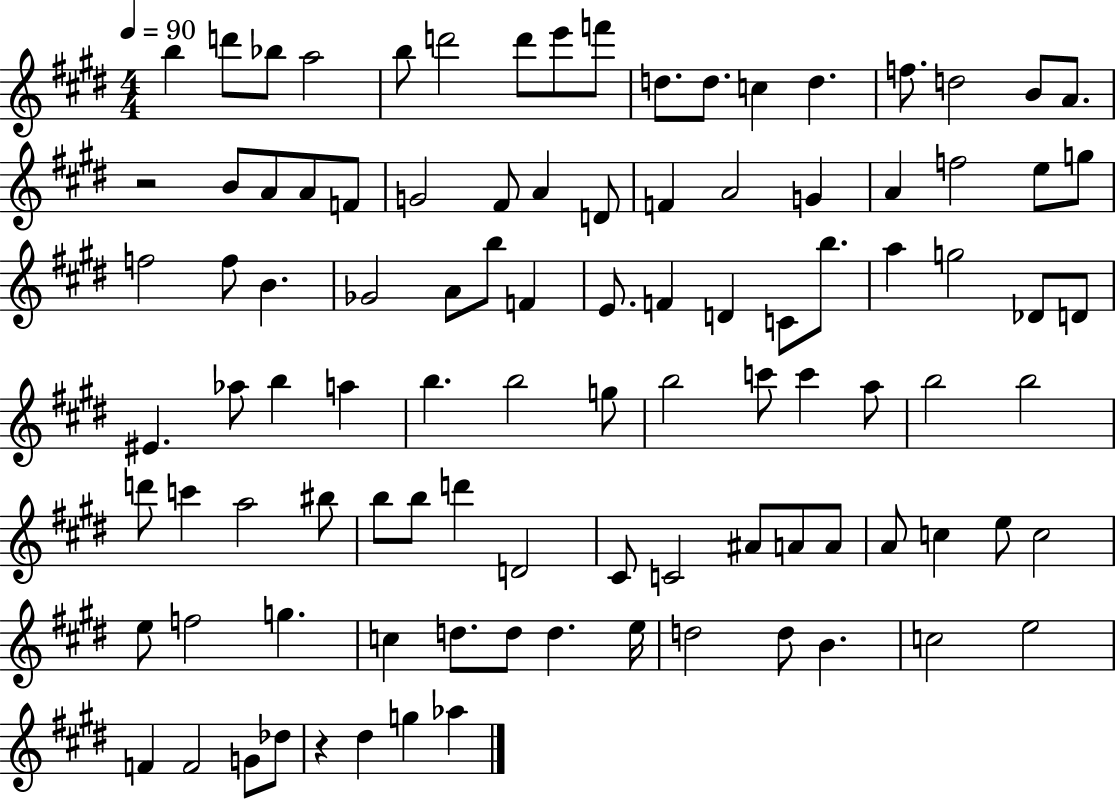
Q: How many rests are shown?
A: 2